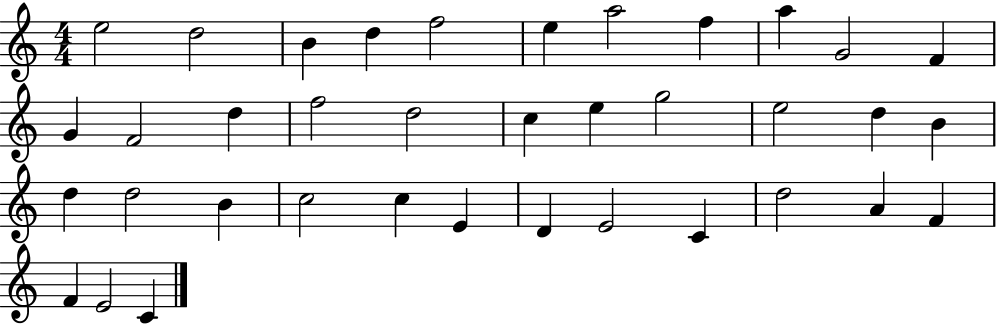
{
  \clef treble
  \numericTimeSignature
  \time 4/4
  \key c \major
  e''2 d''2 | b'4 d''4 f''2 | e''4 a''2 f''4 | a''4 g'2 f'4 | \break g'4 f'2 d''4 | f''2 d''2 | c''4 e''4 g''2 | e''2 d''4 b'4 | \break d''4 d''2 b'4 | c''2 c''4 e'4 | d'4 e'2 c'4 | d''2 a'4 f'4 | \break f'4 e'2 c'4 | \bar "|."
}